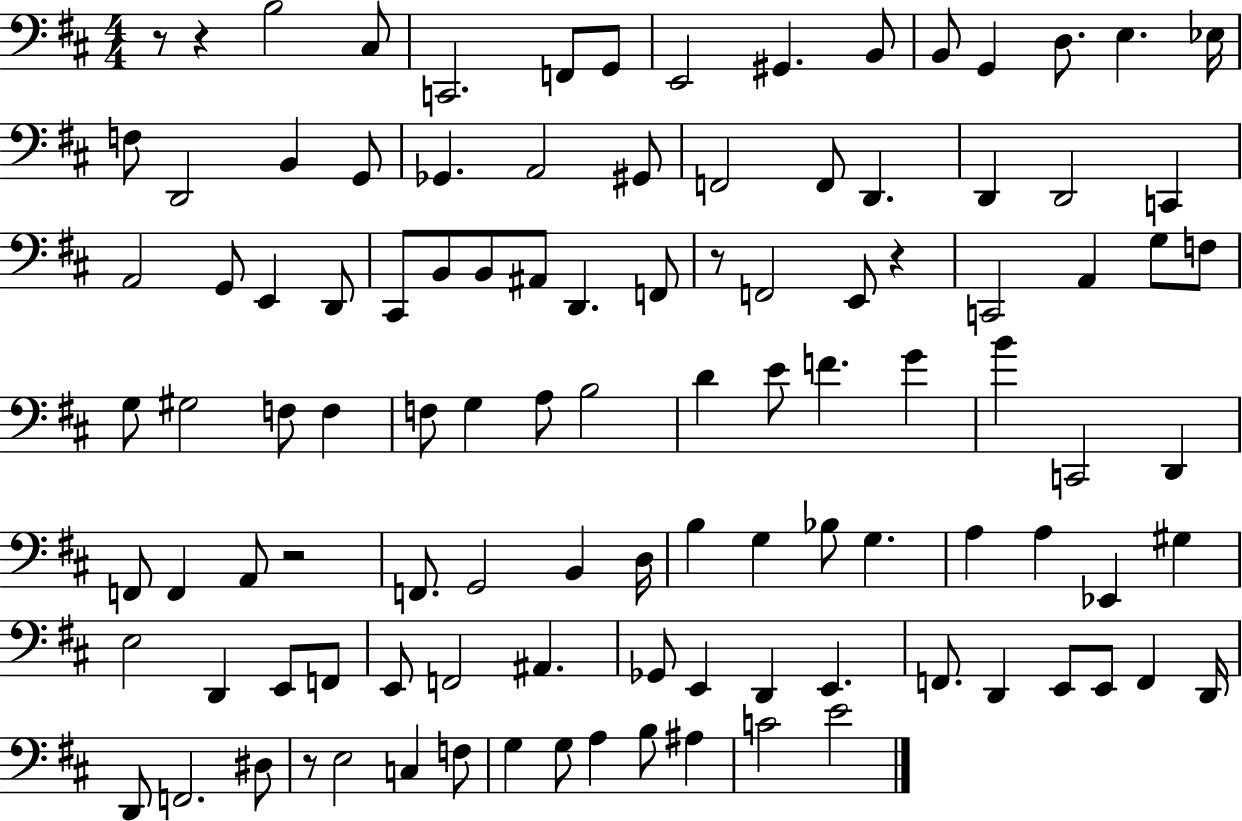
X:1
T:
M:4/4
L:1/8
K:D clef=bass
z z2 B,4 C, | =C,,6 =F,, G,, | E,,4 ^G,,3 B,, | B,, G,,2 D,3/2 E,3 _E,/2 |
=F, D,,4 B,,2 G,, | _G,,3 A,,4 ^G,, | =F,,4 =F,, D,,3 | D,,2 D,,4 =C,,2 |
A,,4 G,, E,,2 D,, | C,, B,, B,, ^A,, D,,3 =F,, | z =F,,4 E,, z2 | =C,,4 A,,2 G, =F, |
G, ^G,4 =F, =F,2 | =F, G,2 A, B,4 | D2 E =F3 G2 | B2 =C,,4 D,,2 |
=F,, =F,,2 A,, z4 | =F,,3/2 G,,4 B,,2 D,/2 | B,2 G,2 _B, G,3 | A,2 A,2 _E,,2 ^G,2 |
E,4 D,,2 E,, =F,, | E,, =F,,4 ^A,,3 | _G,, E,,2 D,,2 E,,3 | =F,,3/2 D,,2 E,, E,, =F,,2 D,,/2 |
D,, =F,,6 ^D, | z E,4 =C,2 =F, | G,2 G, A,2 B, ^A,2 | =C4 E4 |]